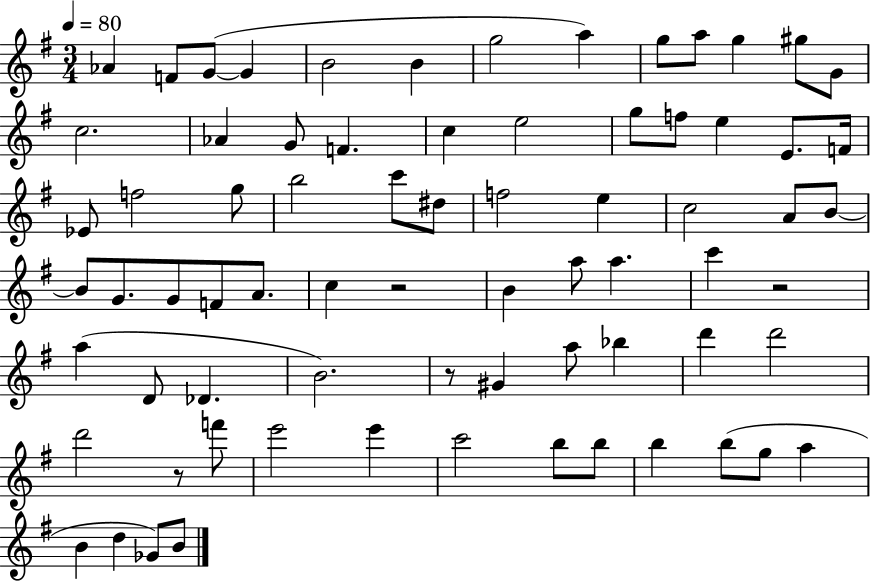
{
  \clef treble
  \numericTimeSignature
  \time 3/4
  \key g \major
  \tempo 4 = 80
  aes'4 f'8 g'8~( g'4 | b'2 b'4 | g''2 a''4) | g''8 a''8 g''4 gis''8 g'8 | \break c''2. | aes'4 g'8 f'4. | c''4 e''2 | g''8 f''8 e''4 e'8. f'16 | \break ees'8 f''2 g''8 | b''2 c'''8 dis''8 | f''2 e''4 | c''2 a'8 b'8~ | \break b'8 g'8. g'8 f'8 a'8. | c''4 r2 | b'4 a''8 a''4. | c'''4 r2 | \break a''4( d'8 des'4. | b'2.) | r8 gis'4 a''8 bes''4 | d'''4 d'''2 | \break d'''2 r8 f'''8 | e'''2 e'''4 | c'''2 b''8 b''8 | b''4 b''8( g''8 a''4 | \break b'4 d''4 ges'8) b'8 | \bar "|."
}